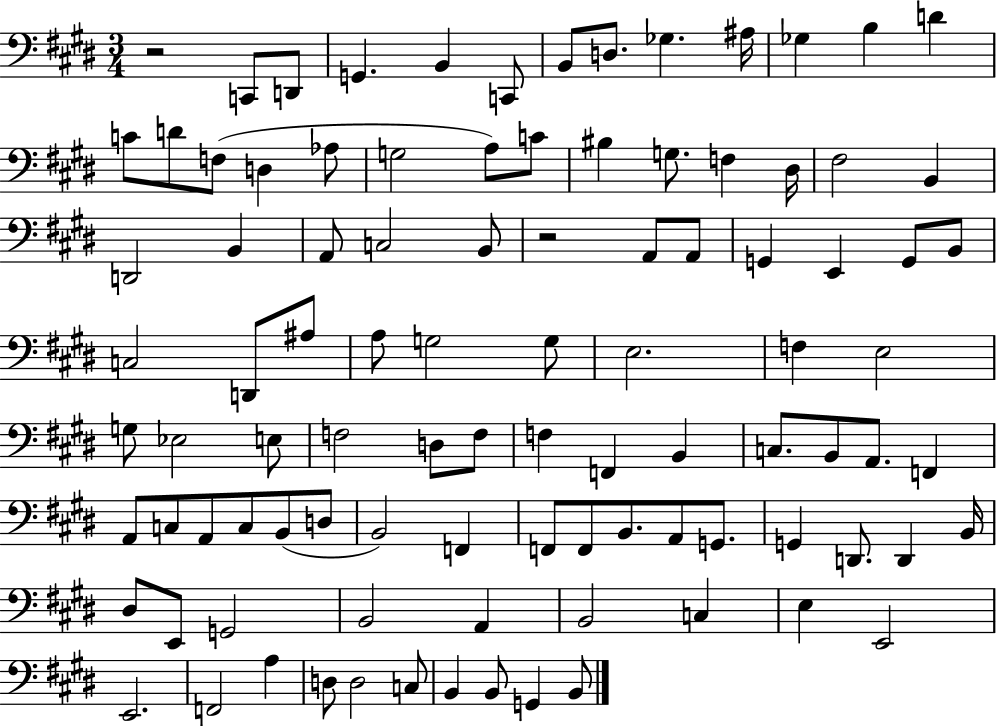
R/h C2/e D2/e G2/q. B2/q C2/e B2/e D3/e. Gb3/q. A#3/s Gb3/q B3/q D4/q C4/e D4/e F3/e D3/q Ab3/e G3/h A3/e C4/e B#3/q G3/e. F3/q D#3/s F#3/h B2/q D2/h B2/q A2/e C3/h B2/e R/h A2/e A2/e G2/q E2/q G2/e B2/e C3/h D2/e A#3/e A3/e G3/h G3/e E3/h. F3/q E3/h G3/e Eb3/h E3/e F3/h D3/e F3/e F3/q F2/q B2/q C3/e. B2/e A2/e. F2/q A2/e C3/e A2/e C3/e B2/e D3/e B2/h F2/q F2/e F2/e B2/e. A2/e G2/e. G2/q D2/e. D2/q B2/s D#3/e E2/e G2/h B2/h A2/q B2/h C3/q E3/q E2/h E2/h. F2/h A3/q D3/e D3/h C3/e B2/q B2/e G2/q B2/e